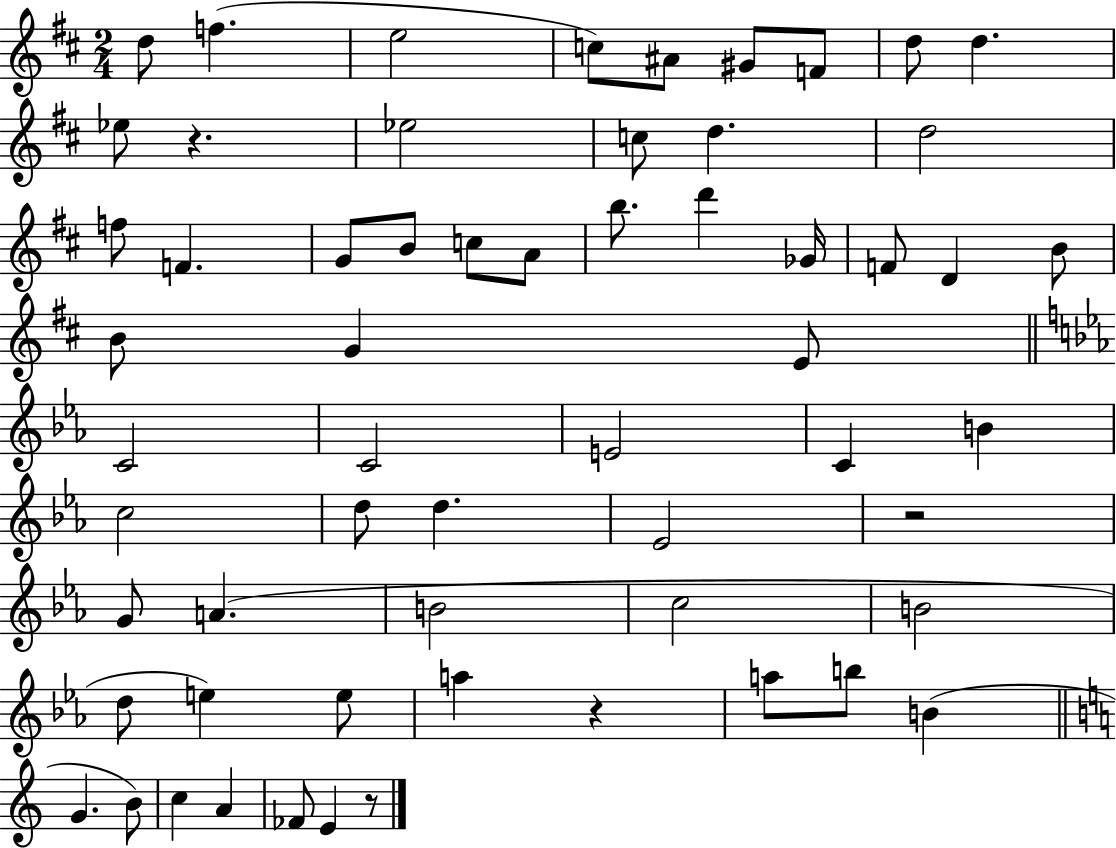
D5/e F5/q. E5/h C5/e A#4/e G#4/e F4/e D5/e D5/q. Eb5/e R/q. Eb5/h C5/e D5/q. D5/h F5/e F4/q. G4/e B4/e C5/e A4/e B5/e. D6/q Gb4/s F4/e D4/q B4/e B4/e G4/q E4/e C4/h C4/h E4/h C4/q B4/q C5/h D5/e D5/q. Eb4/h R/h G4/e A4/q. B4/h C5/h B4/h D5/e E5/q E5/e A5/q R/q A5/e B5/e B4/q G4/q. B4/e C5/q A4/q Fb4/e E4/q R/e